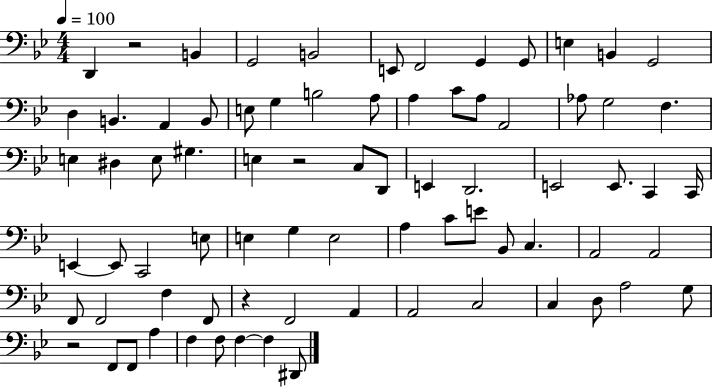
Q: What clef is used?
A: bass